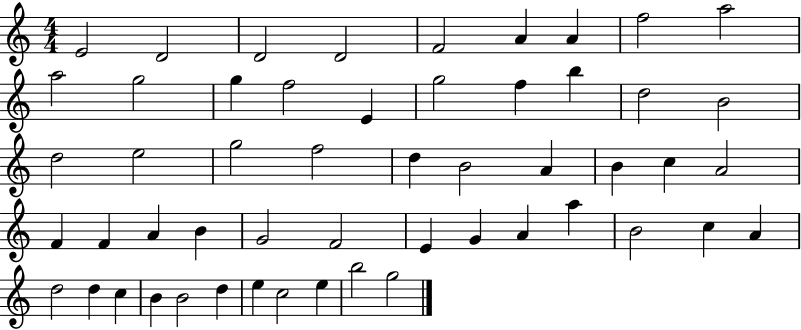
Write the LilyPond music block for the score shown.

{
  \clef treble
  \numericTimeSignature
  \time 4/4
  \key c \major
  e'2 d'2 | d'2 d'2 | f'2 a'4 a'4 | f''2 a''2 | \break a''2 g''2 | g''4 f''2 e'4 | g''2 f''4 b''4 | d''2 b'2 | \break d''2 e''2 | g''2 f''2 | d''4 b'2 a'4 | b'4 c''4 a'2 | \break f'4 f'4 a'4 b'4 | g'2 f'2 | e'4 g'4 a'4 a''4 | b'2 c''4 a'4 | \break d''2 d''4 c''4 | b'4 b'2 d''4 | e''4 c''2 e''4 | b''2 g''2 | \break \bar "|."
}